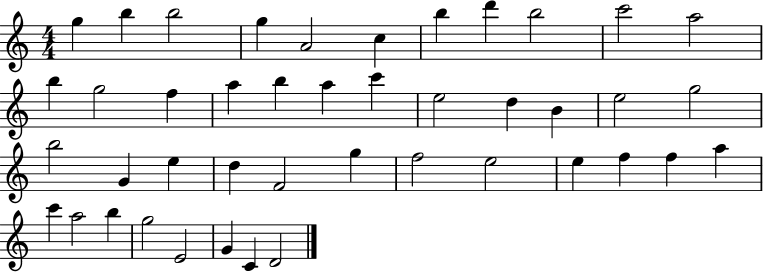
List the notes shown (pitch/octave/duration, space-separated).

G5/q B5/q B5/h G5/q A4/h C5/q B5/q D6/q B5/h C6/h A5/h B5/q G5/h F5/q A5/q B5/q A5/q C6/q E5/h D5/q B4/q E5/h G5/h B5/h G4/q E5/q D5/q F4/h G5/q F5/h E5/h E5/q F5/q F5/q A5/q C6/q A5/h B5/q G5/h E4/h G4/q C4/q D4/h